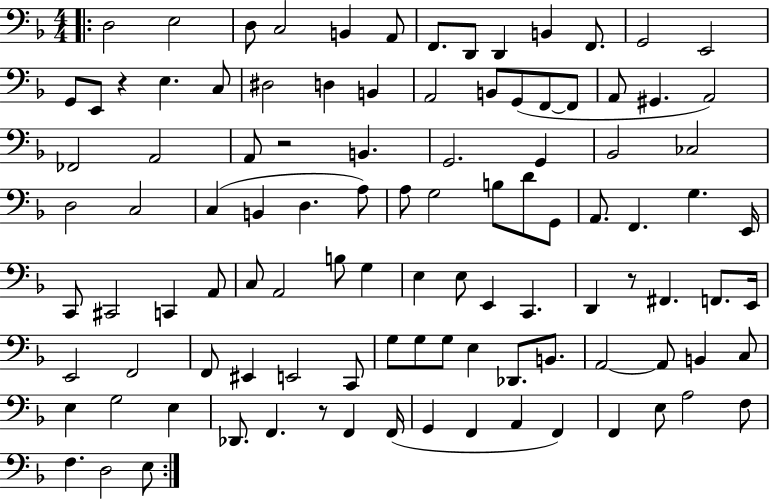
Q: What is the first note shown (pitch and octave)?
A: D3